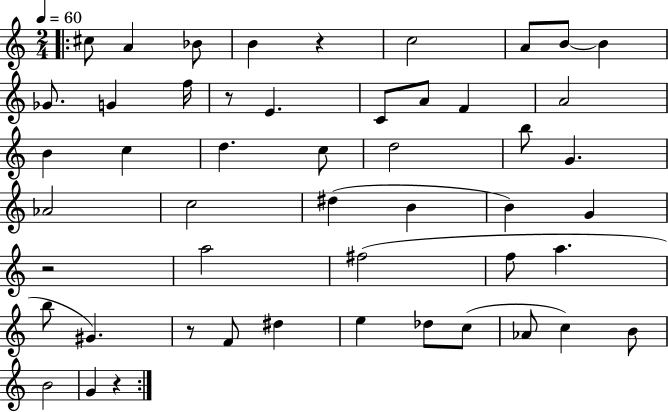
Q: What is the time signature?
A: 2/4